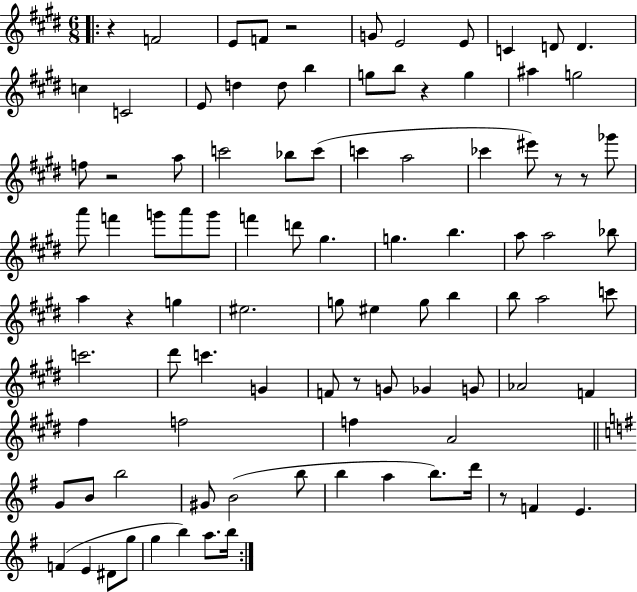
R/q F4/h E4/e F4/e R/h G4/e E4/h E4/e C4/q D4/e D4/q. C5/q C4/h E4/e D5/q D5/e B5/q G5/e B5/e R/q G5/q A#5/q G5/h F5/e R/h A5/e C6/h Bb5/e C6/e C6/q A5/h Cb6/q E#6/e R/e R/e Gb6/e A6/e F6/q G6/e A6/e G6/e F6/q D6/e G#5/q. G5/q. B5/q. A5/e A5/h Bb5/e A5/q R/q G5/q E#5/h. G5/e E#5/q G5/e B5/q B5/e A5/h C6/e C6/h. D#6/e C6/q. G4/q F4/e R/e G4/e Gb4/q G4/e Ab4/h F4/q F#5/q F5/h F5/q A4/h G4/e B4/e B5/h G#4/e B4/h B5/e B5/q A5/q B5/e. D6/s R/e F4/q E4/q. F4/q E4/q D#4/e G5/e G5/q B5/q A5/e. B5/s